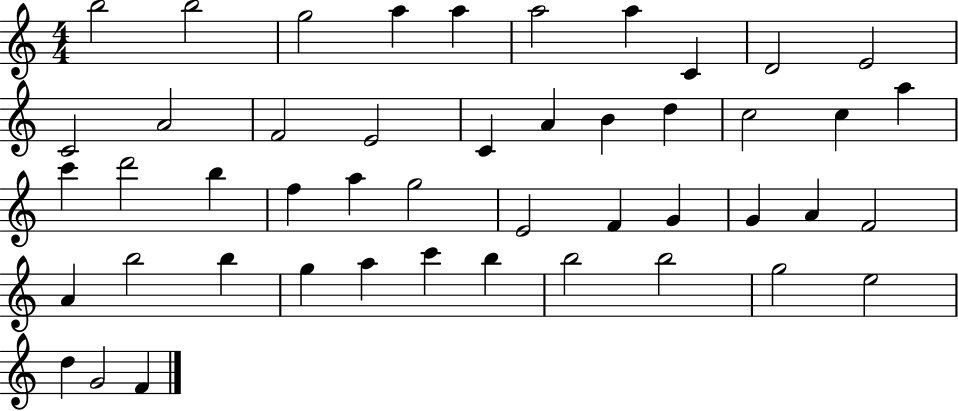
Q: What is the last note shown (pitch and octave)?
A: F4